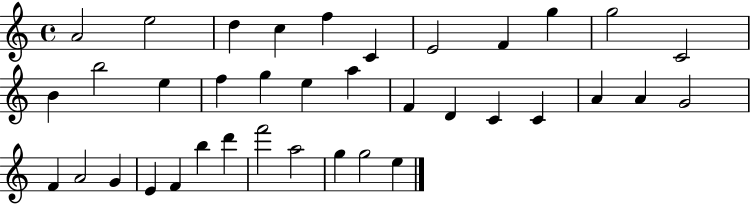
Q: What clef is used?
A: treble